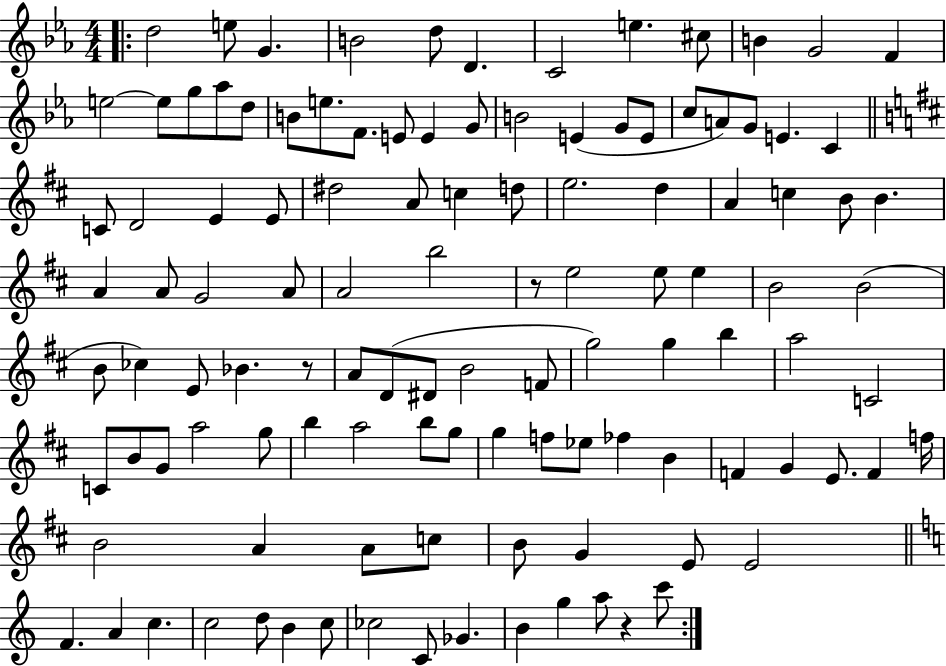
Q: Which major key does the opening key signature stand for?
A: Eb major